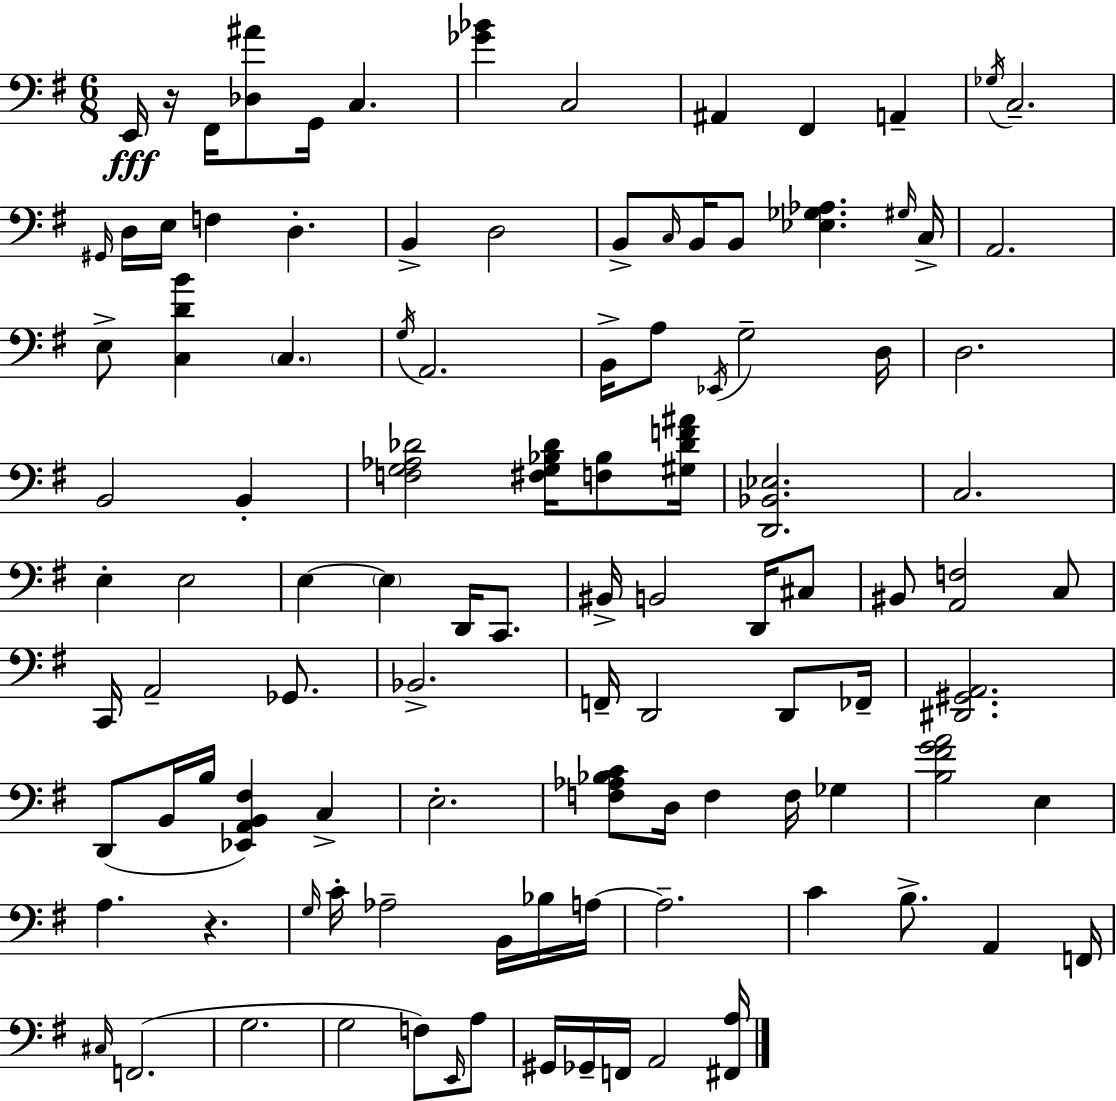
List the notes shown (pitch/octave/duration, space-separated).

E2/s R/s F#2/s [Db3,A#4]/e G2/s C3/q. [Gb4,Bb4]/q C3/h A#2/q F#2/q A2/q {Gb3/s} C3/h. {G#2/s} D3/s E3/s F3/q D3/q. B2/q D3/h B2/e {C3/s} B2/s B2/e [Eb3,Gb3,Ab3]/q. {G#3/s} C3/s A2/h. E3/e [C3,D4,B4]/q C3/q. {G3/s} A2/h. B2/s A3/e {Eb2/s} G3/h D3/s D3/h. B2/h B2/q [F3,G3,Ab3,Db4]/h [F#3,G3,Bb3,Db4]/s [F3,Bb3]/e [G#3,Db4,F4,A#4]/s [D2,Bb2,Eb3]/h. C3/h. E3/q E3/h E3/q E3/q D2/s C2/e. B#2/s B2/h D2/s C#3/e B#2/e [A2,F3]/h C3/e C2/s A2/h Gb2/e. Bb2/h. F2/s D2/h D2/e Fb2/s [D#2,G#2,A2]/h. D2/e B2/s B3/s [Eb2,A2,B2,F#3]/q C3/q E3/h. [F3,Ab3,Bb3,C4]/e D3/s F3/q F3/s Gb3/q [B3,F#4,G4,A4]/h E3/q A3/q. R/q. {G3/s} C4/s Ab3/h B2/s Bb3/s A3/s A3/h. C4/q B3/e. A2/q F2/s {C#3/s} F2/h. G3/h. G3/h F3/e {E2/s} A3/e G#2/s Gb2/s F2/s A2/h [F#2,A3]/s